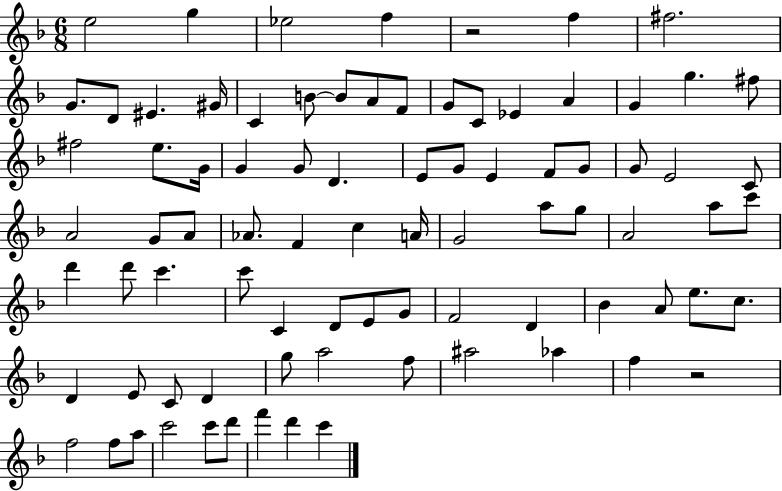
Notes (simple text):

E5/h G5/q Eb5/h F5/q R/h F5/q F#5/h. G4/e. D4/e E#4/q. G#4/s C4/q B4/e B4/e A4/e F4/e G4/e C4/e Eb4/q A4/q G4/q G5/q. F#5/e F#5/h E5/e. G4/s G4/q G4/e D4/q. E4/e G4/e E4/q F4/e G4/e G4/e E4/h C4/e A4/h G4/e A4/e Ab4/e. F4/q C5/q A4/s G4/h A5/e G5/e A4/h A5/e C6/e D6/q D6/e C6/q. C6/e C4/q D4/e E4/e G4/e F4/h D4/q Bb4/q A4/e E5/e. C5/e. D4/q E4/e C4/e D4/q G5/e A5/h F5/e A#5/h Ab5/q F5/q R/h F5/h F5/e A5/e C6/h C6/e D6/e F6/q D6/q C6/q